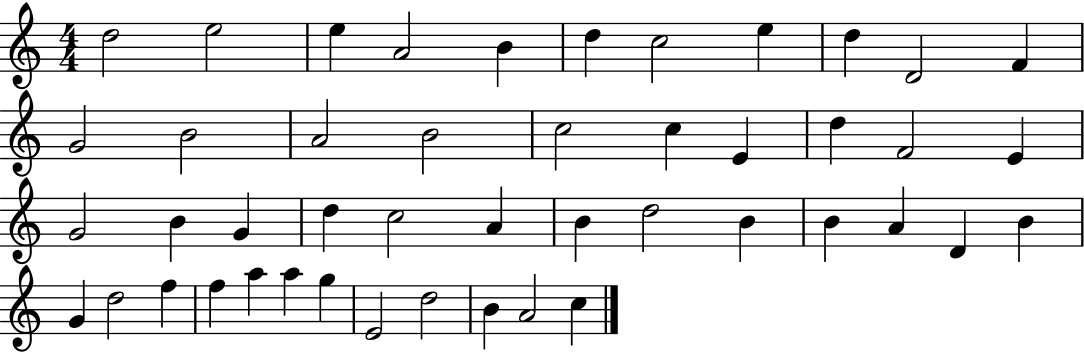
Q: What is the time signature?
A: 4/4